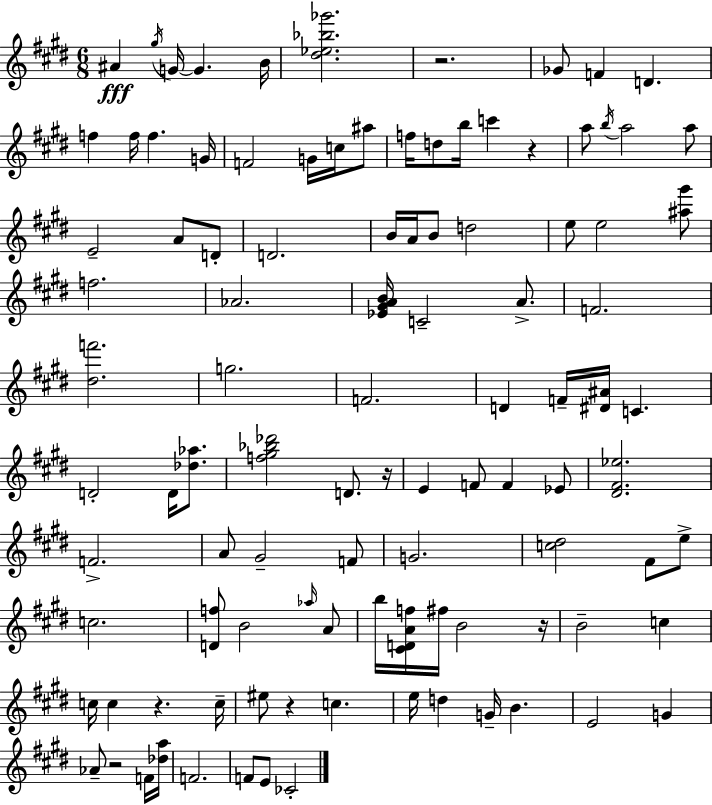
A#4/q {G#5/s} G4/s G4/q. B4/s [D#5,Eb5,Bb5,Gb6]/h. R/h. Gb4/e F4/q D4/q. F5/q F5/s F5/q. G4/s F4/h G4/s C5/s A#5/e F5/s D5/e B5/s C6/q R/q A5/e {B5/s} A5/h A5/e E4/h A4/e D4/e D4/h. B4/s A4/s B4/e D5/h E5/e E5/h [A#5,G#6]/e F5/h. Ab4/h. [Eb4,G#4,A4,B4]/s C4/h A4/e. F4/h. [D#5,F6]/h. G5/h. F4/h. D4/q F4/s [D#4,A#4]/s C4/q. D4/h D4/s [Db5,Ab5]/e. [F5,G#5,Bb5,Db6]/h D4/e. R/s E4/q F4/e F4/q Eb4/e [D#4,F#4,Eb5]/h. F4/h. A4/e G#4/h F4/e G4/h. [C5,D#5]/h F#4/e E5/e C5/h. [D4,F5]/e B4/h {Ab5/s} A4/e B5/s [C#4,D4,A4,F5]/s F#5/s B4/h R/s B4/h C5/q C5/s C5/q R/q. C5/s E#5/e R/q C5/q. E5/s D5/q G4/s B4/q. E4/h G4/q Ab4/e R/h F4/s [Db5,A5]/s F4/h. F4/e E4/e Cb4/h